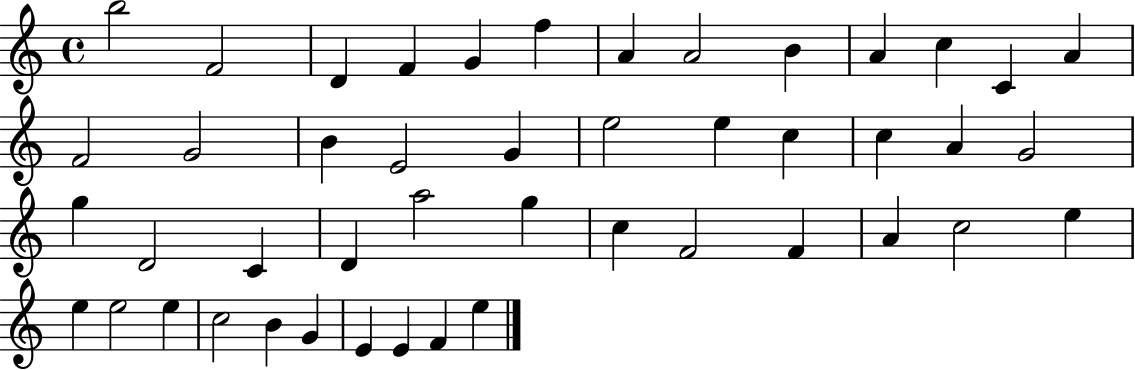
X:1
T:
M:C
L:1/8
K:C
b4 F4 | D2 F2 G2 f2 | A2 A4 B2 | A2 c2 C2 A2 |
F4 G4 | B2 E4 G2 | e4 e2 c2 | c2 A2 G4 |
g2 D4 C2 | D2 a4 g2 | c2 F4 F2 | A2 c4 e2 |
e2 e4 e2 | c4 B2 G2 | E2 E2 F2 e2 |]